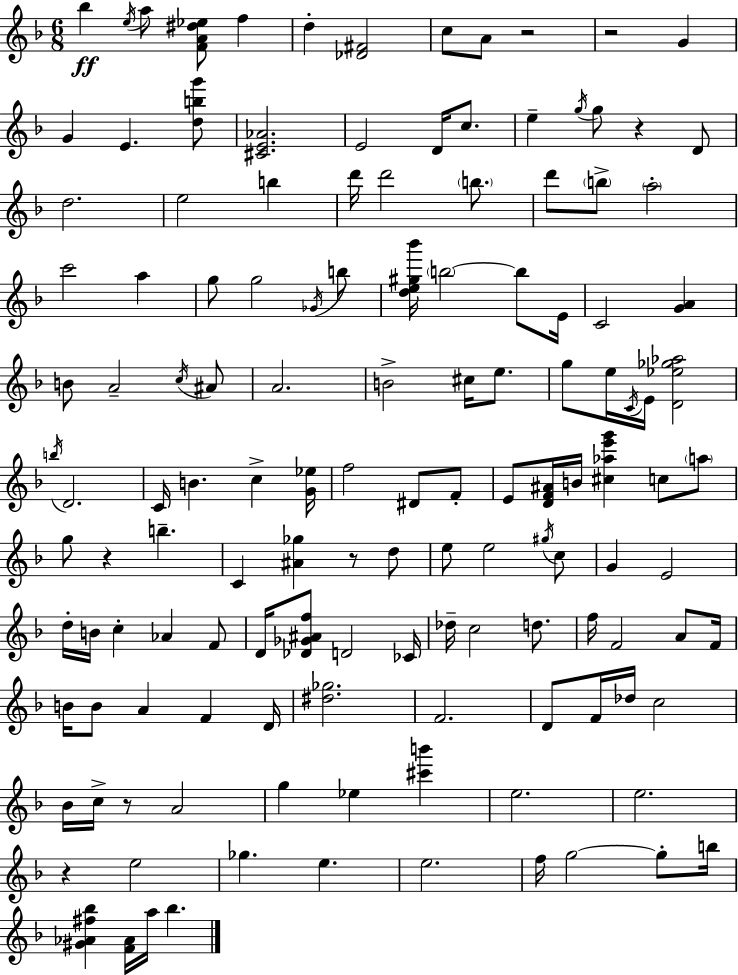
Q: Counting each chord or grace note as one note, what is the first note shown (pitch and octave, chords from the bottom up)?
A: Bb5